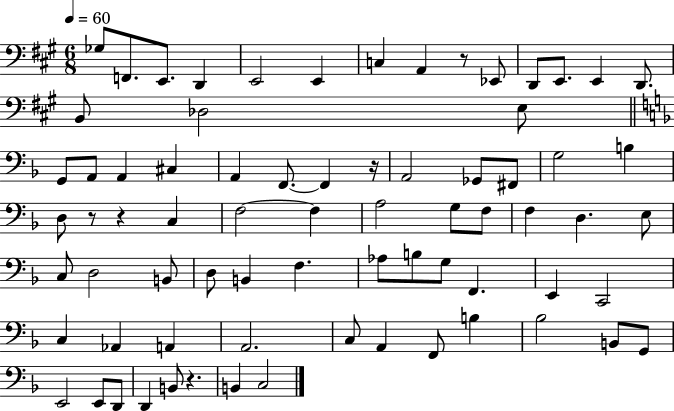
{
  \clef bass
  \numericTimeSignature
  \time 6/8
  \key a \major
  \tempo 4 = 60
  ges8 f,8. e,8. d,4 | e,2 e,4 | c4 a,4 r8 ees,8 | d,8 e,8. e,4 d,8. | \break b,8 des2 e8 | \bar "||" \break \key f \major g,8 a,8 a,4 cis4 | a,4 f,8.~ f,4 r16 | a,2 ges,8 fis,8 | g2 b4 | \break d8 r8 r4 c4 | f2~ f4 | a2 g8 f8 | f4 d4. e8 | \break c8 d2 b,8 | d8 b,4 f4. | aes8 b8 g8 f,4. | e,4 c,2 | \break c4 aes,4 a,4 | a,2. | c8 a,4 f,8 b4 | bes2 b,8 g,8 | \break e,2 e,8 d,8 | d,4 b,8 r4. | b,4 c2 | \bar "|."
}